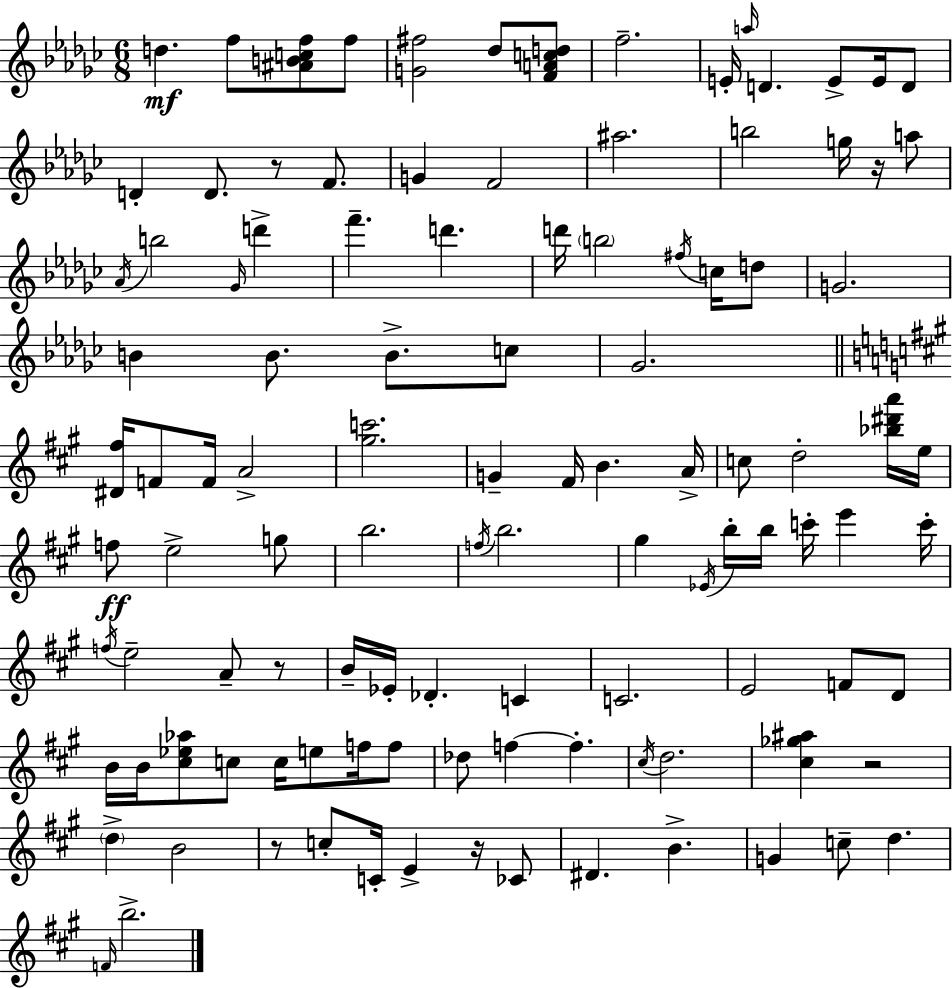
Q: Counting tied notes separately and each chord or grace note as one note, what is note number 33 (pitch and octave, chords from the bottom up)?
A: C5